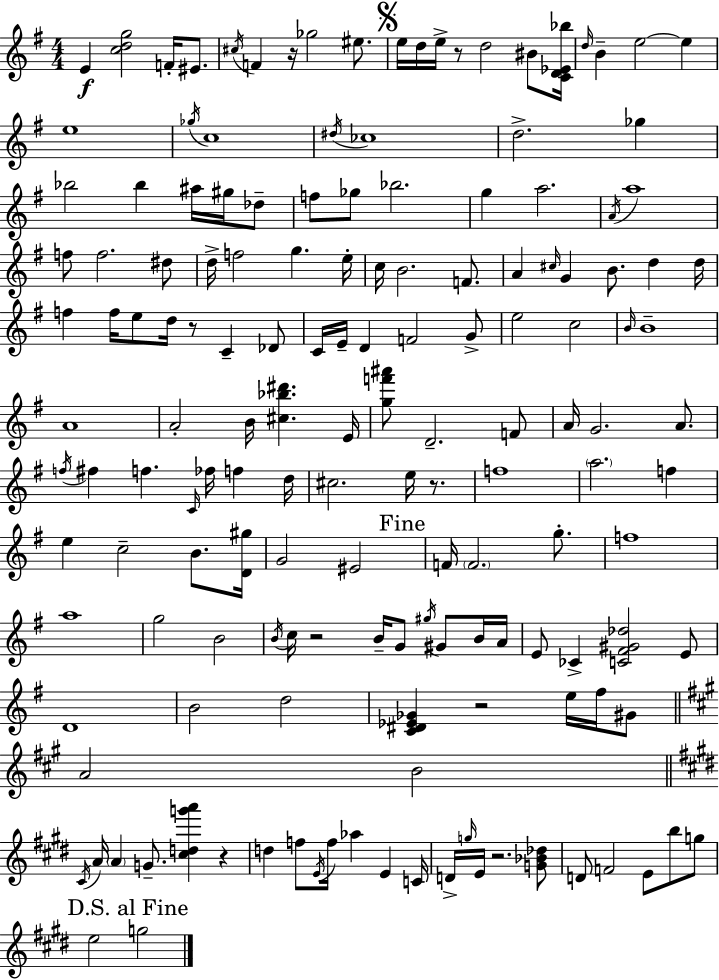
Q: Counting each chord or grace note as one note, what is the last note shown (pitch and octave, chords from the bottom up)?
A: G5